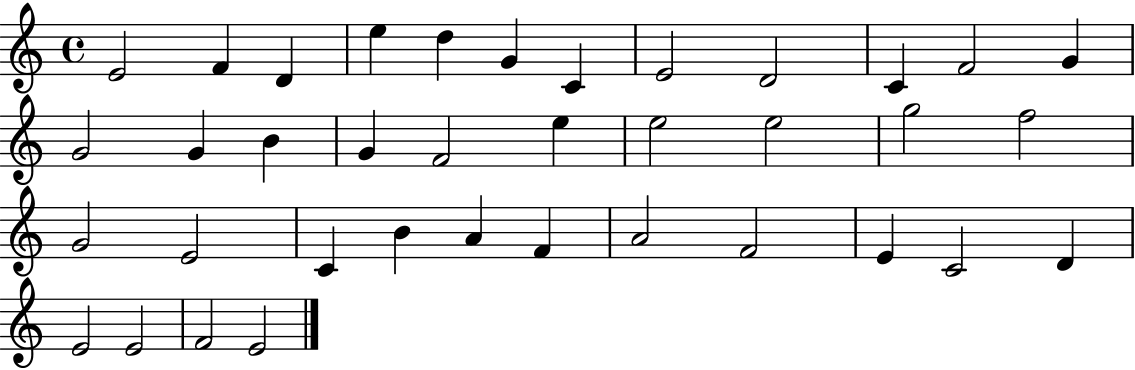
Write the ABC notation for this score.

X:1
T:
M:C
L:1/8
K:C
E4 F2 D2 | e2 d2 G2 C2 | E4 D4 | C2 F4 G2 |
G4 G2 B2 | G2 F4 e2 | e4 e4 | g4 f4 |
G4 E4 | C2 B2 A2 F2 | A4 F4 | E2 C4 D2 |
E4 E4 | F4 E4 |]